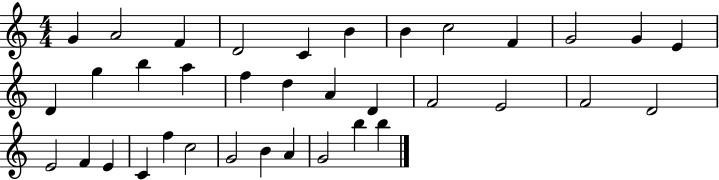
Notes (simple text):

G4/q A4/h F4/q D4/h C4/q B4/q B4/q C5/h F4/q G4/h G4/q E4/q D4/q G5/q B5/q A5/q F5/q D5/q A4/q D4/q F4/h E4/h F4/h D4/h E4/h F4/q E4/q C4/q F5/q C5/h G4/h B4/q A4/q G4/h B5/q B5/q